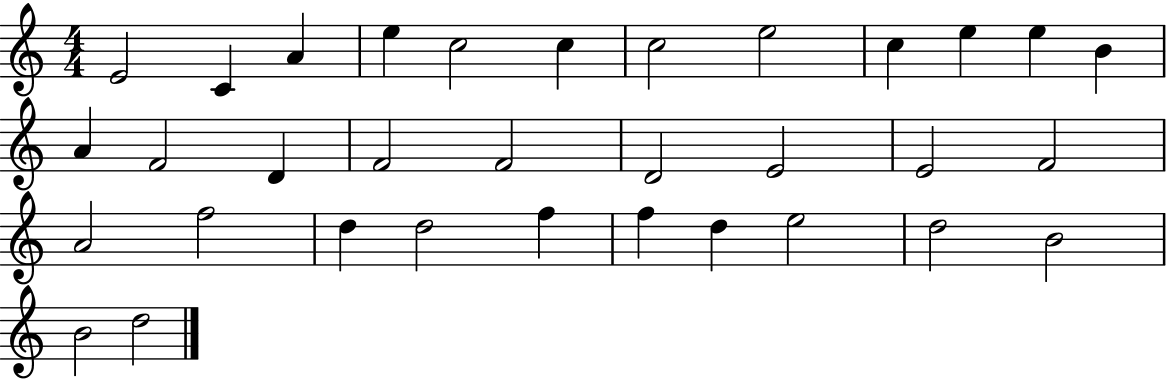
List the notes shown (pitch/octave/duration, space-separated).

E4/h C4/q A4/q E5/q C5/h C5/q C5/h E5/h C5/q E5/q E5/q B4/q A4/q F4/h D4/q F4/h F4/h D4/h E4/h E4/h F4/h A4/h F5/h D5/q D5/h F5/q F5/q D5/q E5/h D5/h B4/h B4/h D5/h